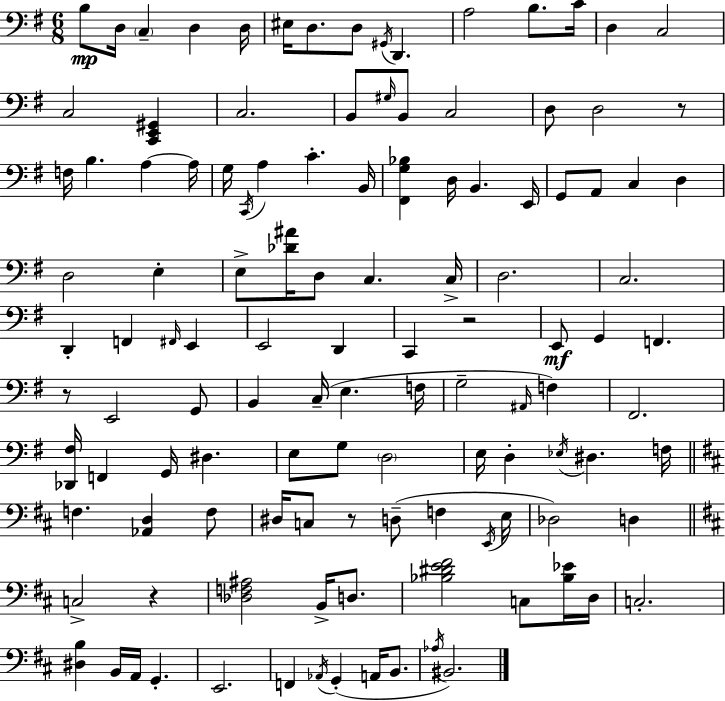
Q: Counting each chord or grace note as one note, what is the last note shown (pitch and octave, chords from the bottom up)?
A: B#2